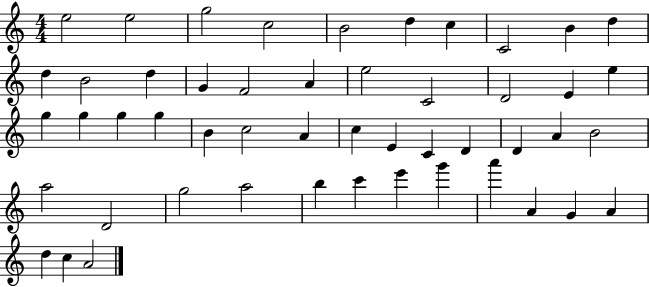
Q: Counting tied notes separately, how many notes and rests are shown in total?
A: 50